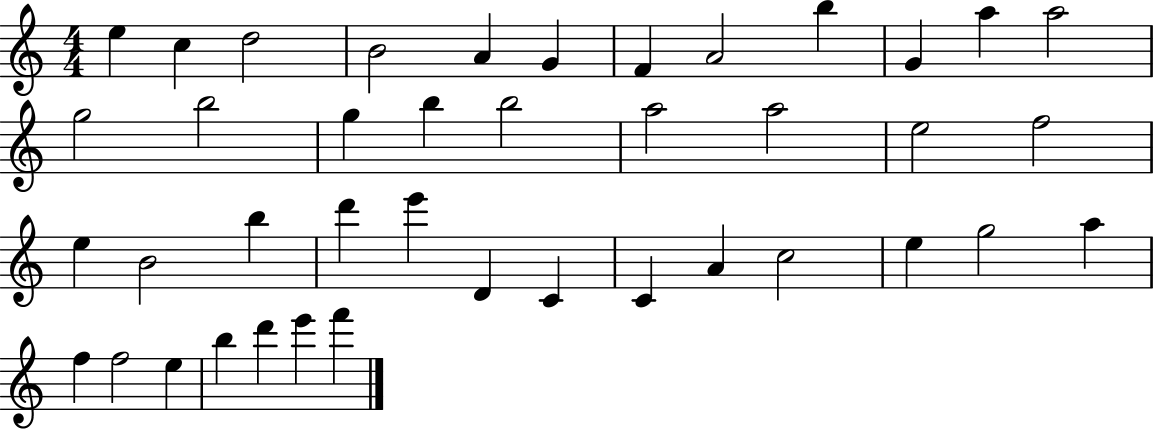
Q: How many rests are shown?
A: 0